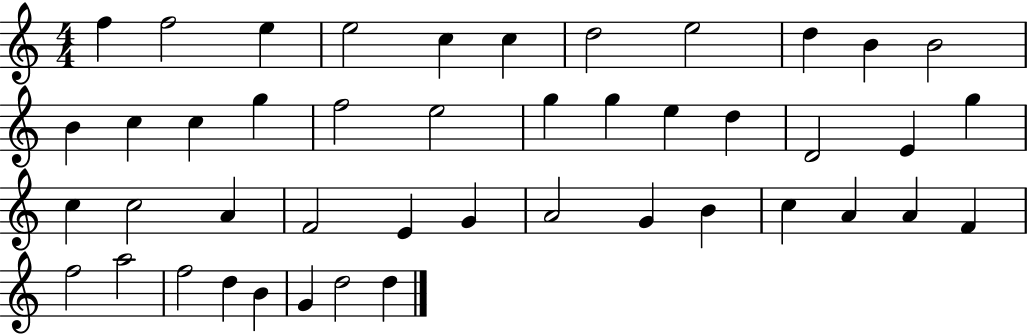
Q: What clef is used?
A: treble